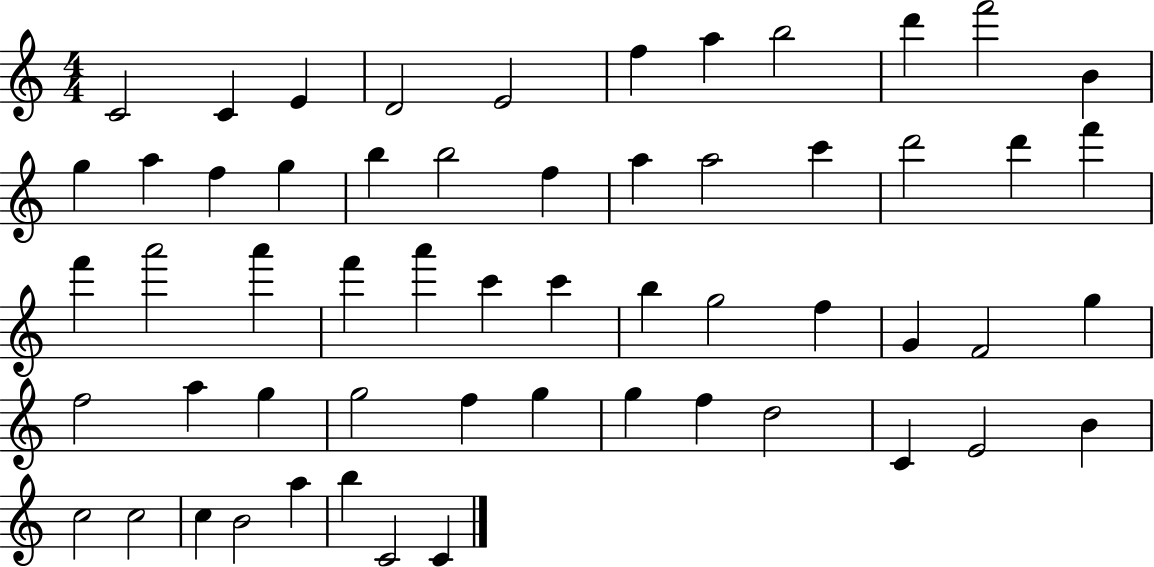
X:1
T:
M:4/4
L:1/8
K:C
C4 C2 E2 | D4 E4 | f2 a2 b4 | d'2 f'4 B2 |
g2 a2 f2 g2 | b2 b4 f2 | a2 a4 c'2 | d'4 d'2 f'2 |
f'2 a'4 a'2 | f'2 a'2 c'2 c'2 | b2 g4 f2 | G2 F4 g2 |
f4 a2 g2 | g4 f2 g2 | g2 f2 d4 | C2 E4 B2 |
c4 c4 | c2 B4 a2 | b2 C4 C2 |]